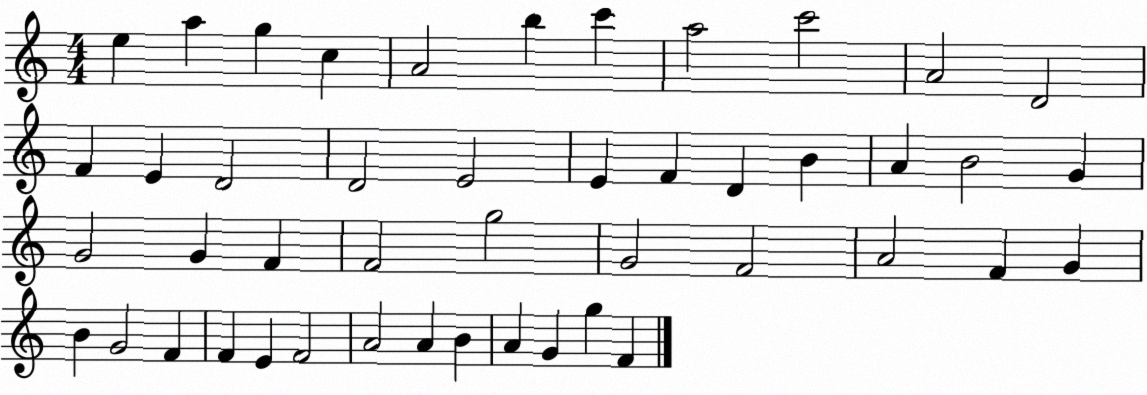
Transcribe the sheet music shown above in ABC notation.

X:1
T:
M:4/4
L:1/8
K:C
e2 a2 g2 c2 | A4 b2 c'2 | a4 c'4 | A4 D4 |
F2 E2 D4 | D4 E4 | E2 F2 D2 B2 | A2 B4 G2 |
G4 G2 F2 | F4 g4 | G4 F4 | A4 F2 G2 |
B2 G4 F2 | F2 E2 F4 | A4 A2 B2 | A2 G2 g2 F2 |]